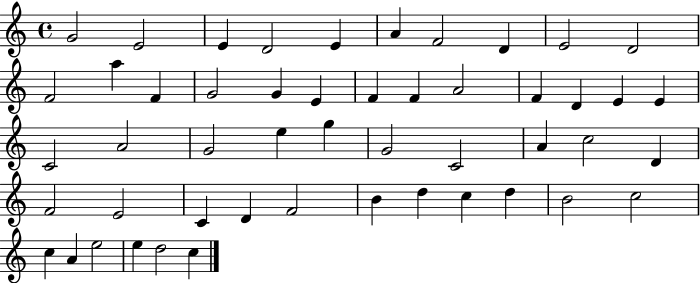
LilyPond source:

{
  \clef treble
  \time 4/4
  \defaultTimeSignature
  \key c \major
  g'2 e'2 | e'4 d'2 e'4 | a'4 f'2 d'4 | e'2 d'2 | \break f'2 a''4 f'4 | g'2 g'4 e'4 | f'4 f'4 a'2 | f'4 d'4 e'4 e'4 | \break c'2 a'2 | g'2 e''4 g''4 | g'2 c'2 | a'4 c''2 d'4 | \break f'2 e'2 | c'4 d'4 f'2 | b'4 d''4 c''4 d''4 | b'2 c''2 | \break c''4 a'4 e''2 | e''4 d''2 c''4 | \bar "|."
}